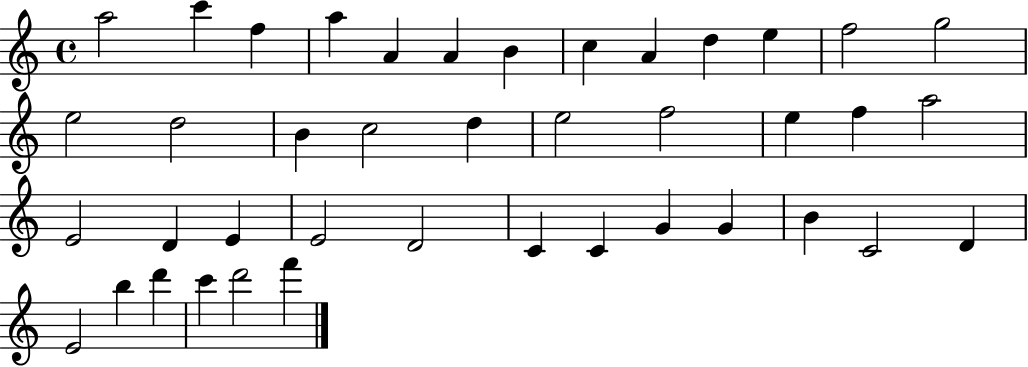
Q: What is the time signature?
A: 4/4